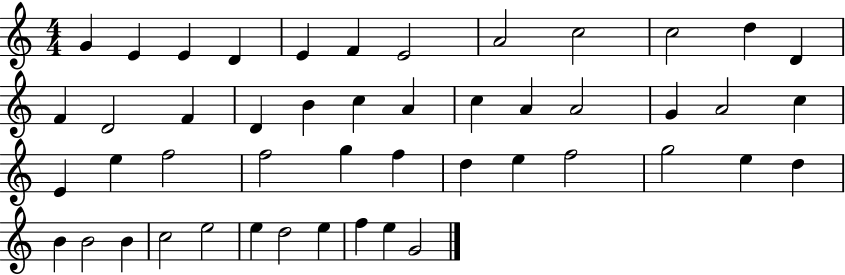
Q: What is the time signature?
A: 4/4